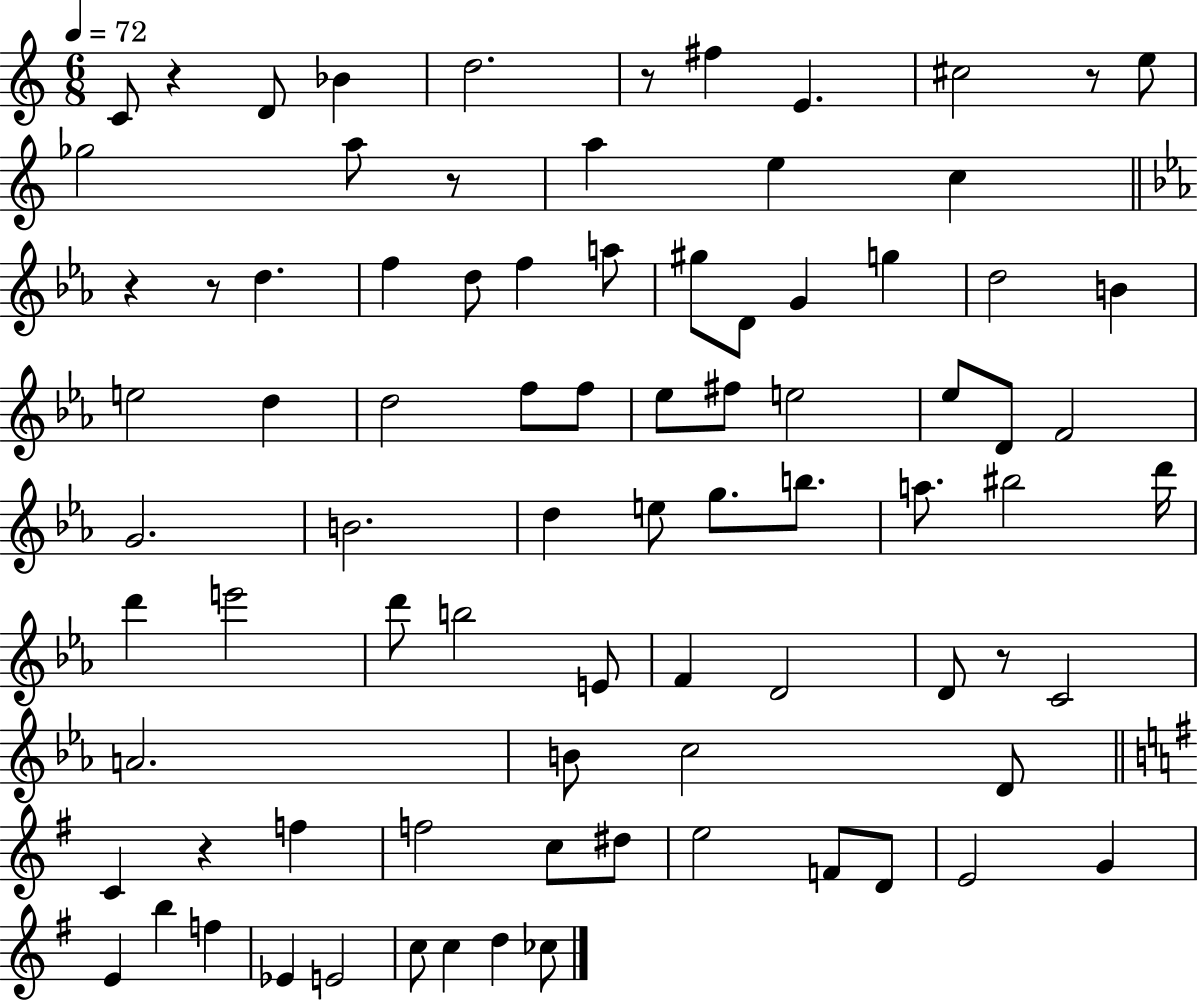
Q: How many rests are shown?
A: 8